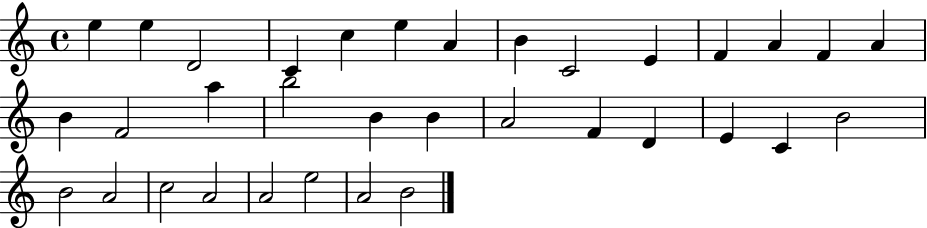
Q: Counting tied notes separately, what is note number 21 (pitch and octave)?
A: A4